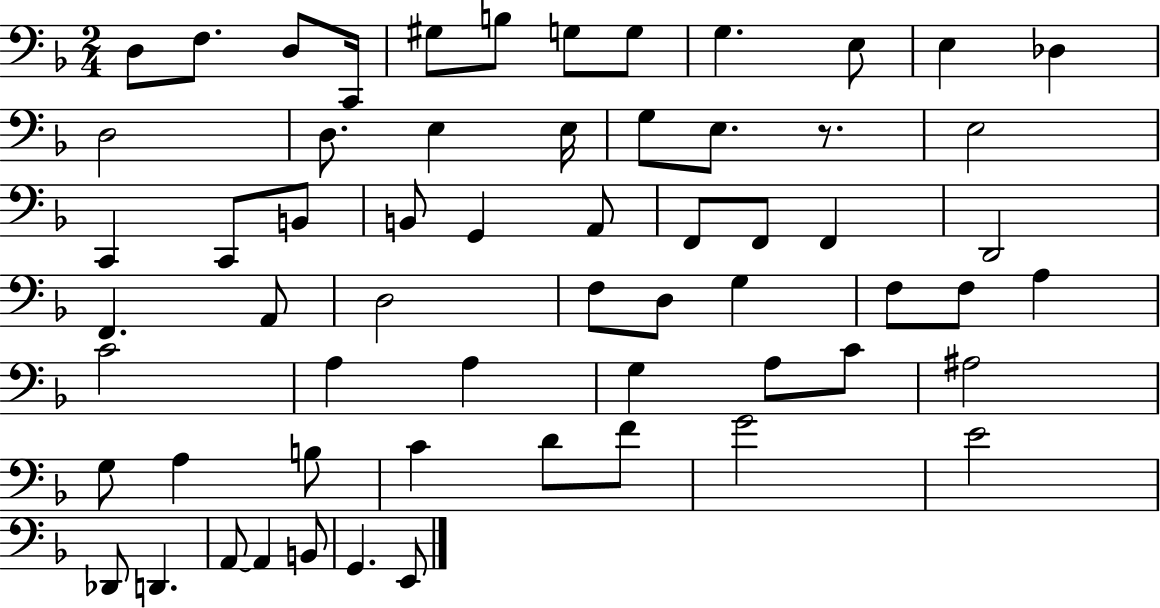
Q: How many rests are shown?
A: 1